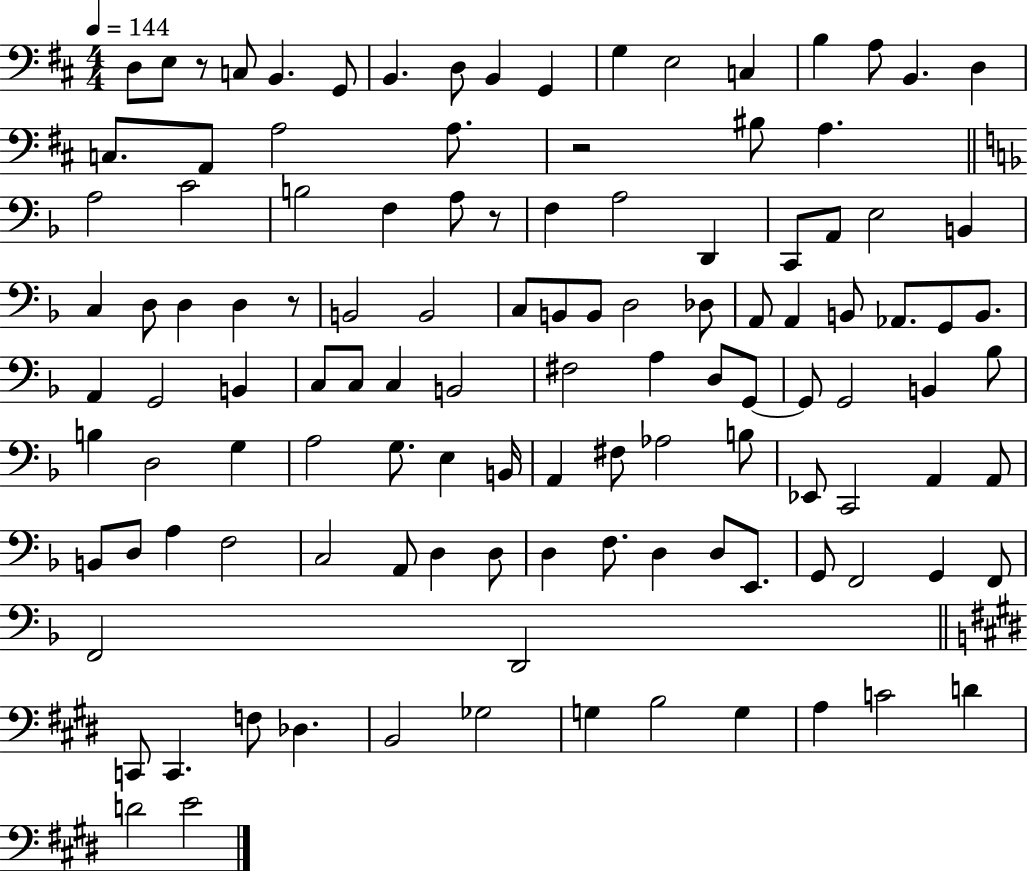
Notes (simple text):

D3/e E3/e R/e C3/e B2/q. G2/e B2/q. D3/e B2/q G2/q G3/q E3/h C3/q B3/q A3/e B2/q. D3/q C3/e. A2/e A3/h A3/e. R/h B#3/e A3/q. A3/h C4/h B3/h F3/q A3/e R/e F3/q A3/h D2/q C2/e A2/e E3/h B2/q C3/q D3/e D3/q D3/q R/e B2/h B2/h C3/e B2/e B2/e D3/h Db3/e A2/e A2/q B2/e Ab2/e. G2/e B2/e. A2/q G2/h B2/q C3/e C3/e C3/q B2/h F#3/h A3/q D3/e G2/e G2/e G2/h B2/q Bb3/e B3/q D3/h G3/q A3/h G3/e. E3/q B2/s A2/q F#3/e Ab3/h B3/e Eb2/e C2/h A2/q A2/e B2/e D3/e A3/q F3/h C3/h A2/e D3/q D3/e D3/q F3/e. D3/q D3/e E2/e. G2/e F2/h G2/q F2/e F2/h D2/h C2/e C2/q. F3/e Db3/q. B2/h Gb3/h G3/q B3/h G3/q A3/q C4/h D4/q D4/h E4/h